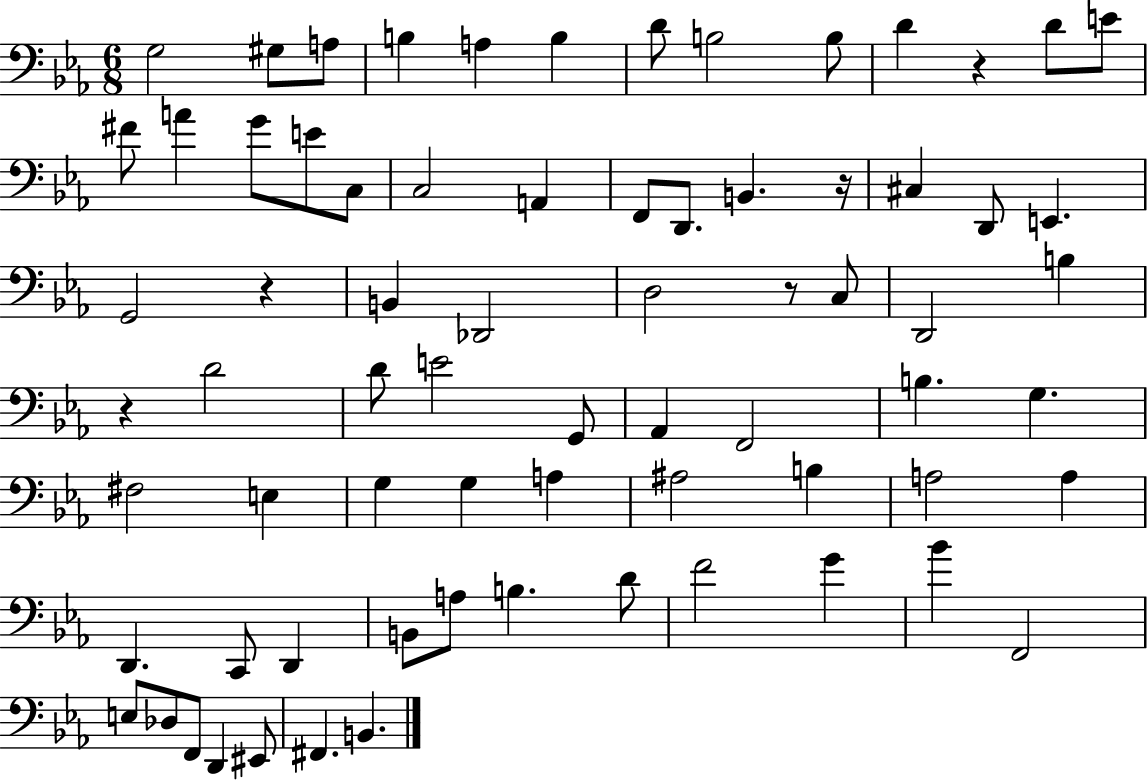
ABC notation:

X:1
T:
M:6/8
L:1/8
K:Eb clef=bass
G,4 ^G, =A, | =B,2 =A,2 =B,2 | D =B,4 =B, | D2 z2 D =E |
^F =A2 G =E C, | C,4 =A,,2 | F,, D,,3/2 =B,,3 z/2 | ^C,2 D,, =E,,3 |
G,,4 z2 | =B,,2 _D,,4 | D,4 z C, | D,,4 =B,2 |
z2 D4 | D =E4 G,, | A,,2 F,,4 | =B,3 G,3 |
^F,4 =E,2 | G,2 G,2 =A,2 | ^A,4 =B,2 | =A,4 =A,2 |
D,,3 C,, D,,2 | =B,, =A, =B,3 D | F4 G2 | B2 F,,4 |
=E, _D, F,, =D,,2 ^E,, | ^F,,3 =B,,3 |]